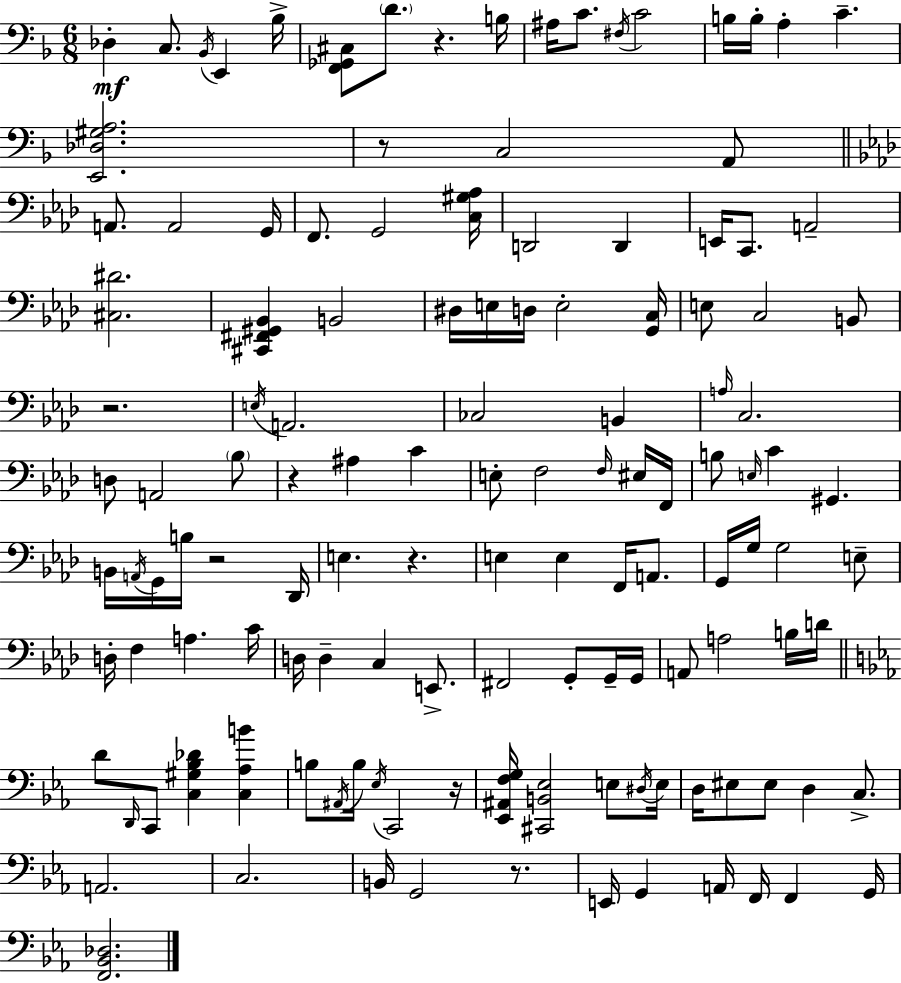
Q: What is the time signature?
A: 6/8